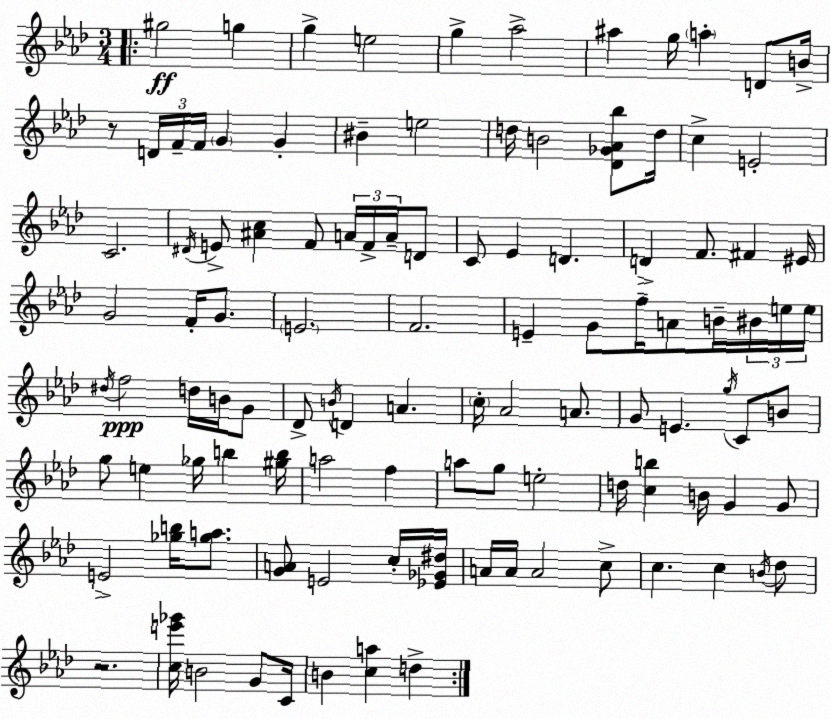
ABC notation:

X:1
T:
M:3/4
L:1/8
K:Ab
|: !ff!^g4 =g2 | !accent!g2 =e4 | !accent!g2 !accent!a4 | ^a2 g/2 .=a2 =D !accent!=B/2 |
z (3=D/2 !tenuto!F/2 F/2 G2 .G2 | !tenuto!^B2 =e4 | =d/2 =B4 [_D_GA_b] =d/2 | !accent!c2 .=E4 |
C6 | {/^D/2} !accent!=E [^Ac]2 F (3=A/2 !accent!F/2 !tenuto!=A/2 =D | C E2 =D3 | !accent!=D2 F3/2 ^F2 ^E/2 |
G4 .F/2 G3/2 | =E6 | F6 | !tenuto!=E2 G !tenuto!f/2 =A !tenuto!=B/2 (3^B/2 =e/2 =e/2 |
{/^d/2} !ppp!f4 =d/2 =B/2 G | !accent!D {/=B/2} =D2 =A3 | .c/2 A4 =A3/2 | G =E3 {/g/2} C =B |
g =e2 _g/2 =b2 [^g=b]/2 | =a4 f2 | =a g .=e4 | =d/2 [c=b]2 =B/2 G2 G |
!accent!=E4 [_g=b]/2 [_g=a]3/2 | [G=A] =E4 .c/2 [_E_G^d]/2 | =A/2 =A/2 =A4 !accent!c | c3 c2 {/=B/2} d |
z6 | [c=e'_g']/2 =B4 =G C/2 | =B2 [c=a]2 !accent!=d2 :|